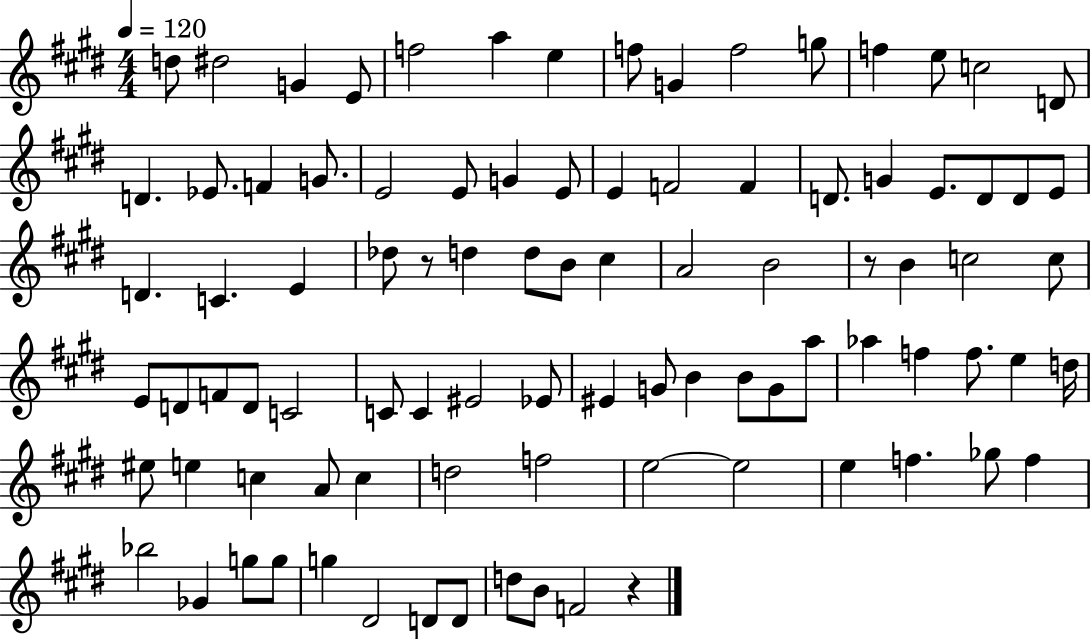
{
  \clef treble
  \numericTimeSignature
  \time 4/4
  \key e \major
  \tempo 4 = 120
  d''8 dis''2 g'4 e'8 | f''2 a''4 e''4 | f''8 g'4 f''2 g''8 | f''4 e''8 c''2 d'8 | \break d'4. ees'8. f'4 g'8. | e'2 e'8 g'4 e'8 | e'4 f'2 f'4 | d'8. g'4 e'8. d'8 d'8 e'8 | \break d'4. c'4. e'4 | des''8 r8 d''4 d''8 b'8 cis''4 | a'2 b'2 | r8 b'4 c''2 c''8 | \break e'8 d'8 f'8 d'8 c'2 | c'8 c'4 eis'2 ees'8 | eis'4 g'8 b'4 b'8 g'8 a''8 | aes''4 f''4 f''8. e''4 d''16 | \break eis''8 e''4 c''4 a'8 c''4 | d''2 f''2 | e''2~ e''2 | e''4 f''4. ges''8 f''4 | \break bes''2 ges'4 g''8 g''8 | g''4 dis'2 d'8 d'8 | d''8 b'8 f'2 r4 | \bar "|."
}